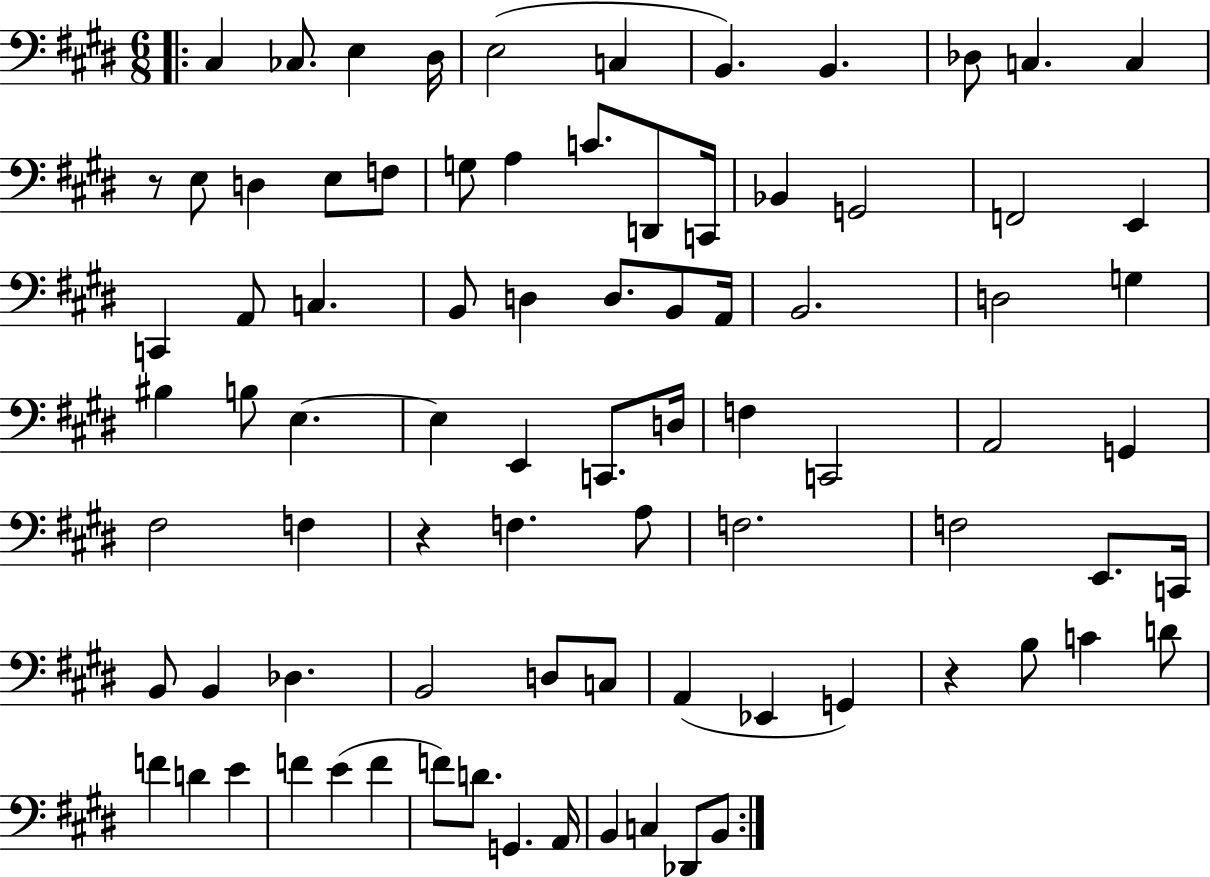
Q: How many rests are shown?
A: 3